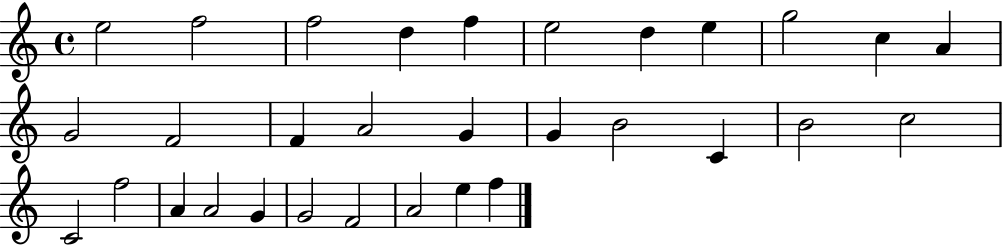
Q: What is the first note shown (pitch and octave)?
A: E5